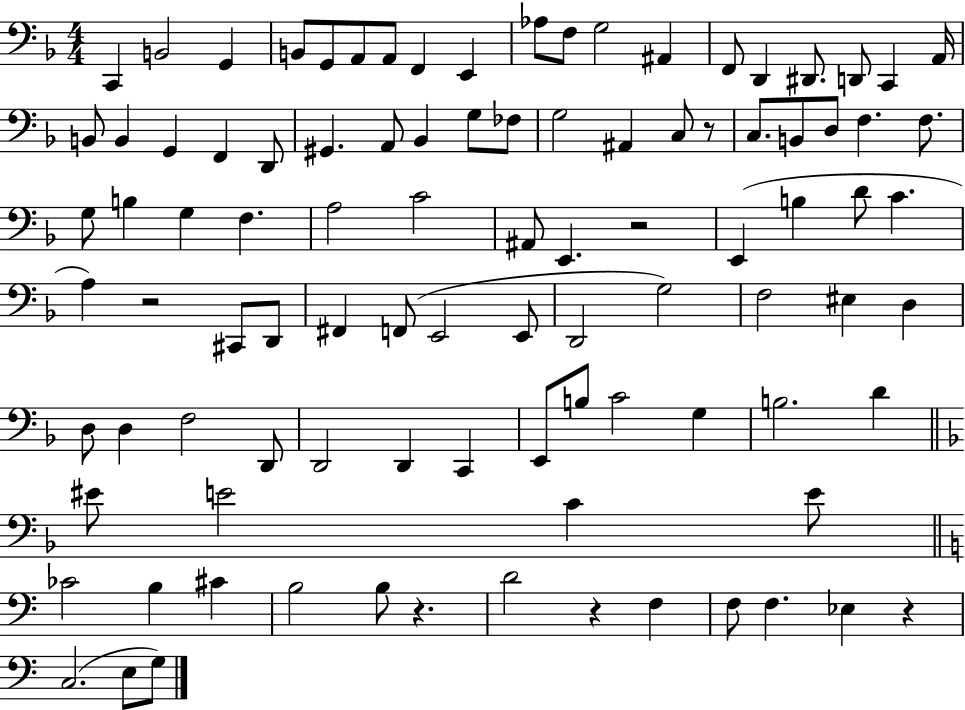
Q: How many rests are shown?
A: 6